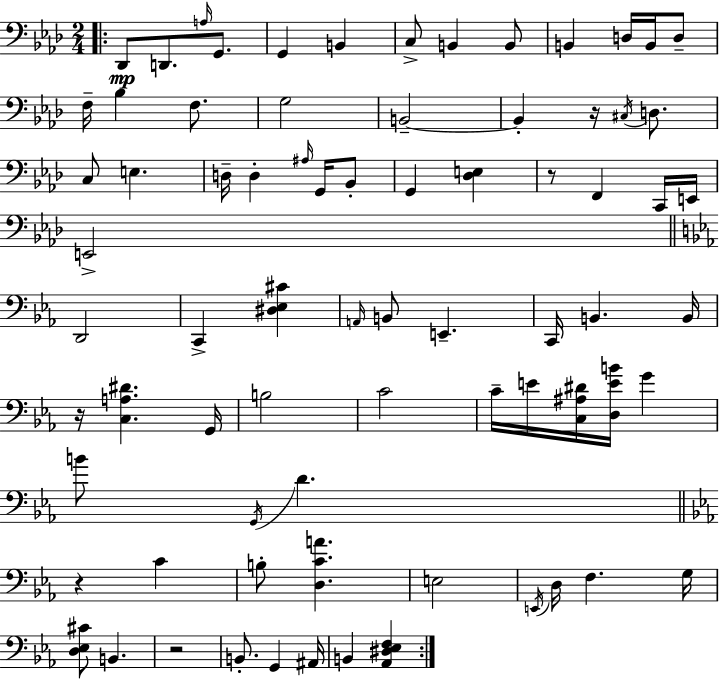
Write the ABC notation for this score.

X:1
T:
M:2/4
L:1/8
K:Fm clef=bass
|: !mp!D,, =D,,3/2 {=A,/2} G,,3/2 | G,,2 =B,,2 | !accent!C, =B,,2 =B,, | =B,,2 =D,/2 =B,,/2 !tenuto!=D, |
!tenuto!F,/2 B,2 F,3/2 | G,4 | !tenuto!=B,,4- | .=B,,2 z/2 {/^C,/2} =D,3/2 |
C, =E,3 | !tenuto!=D,/2 .=D,2 {^A,/2} G,,/2 .B,, | G,,2 [D,=E,]2 | z F,,2 C,,/2 =E,,/2 |
!accent!=E,,4 ||
K:Cm clef=bass
D,,4 | !accent!C,,2 [^D,E,^C]2 | {=A,,/2} =B,, !tenuto!=E,,3 | C,,/2 =B,,3 =B,,/2 |
z/2 [C,=A,^D]3 G,,/2 | =B,4 | C4 | !tenuto!C/2 =E/2 [C,^A,^D]/2 [=D,=E=B]/2 G2 |
=B {/G,,/2} D3 ||
K:Eb clef=bass
z2 C2 | .=B, [D,C=A]3 | =E,4 | {/=E,,/2} D,/2 F,3 G,/2 |
[D,E,^C] =B,,3 | z4 | .=B,,3/2 G,,2 ^A,,/2 | =B,,2 [A,,^D,E,F,]2 :|